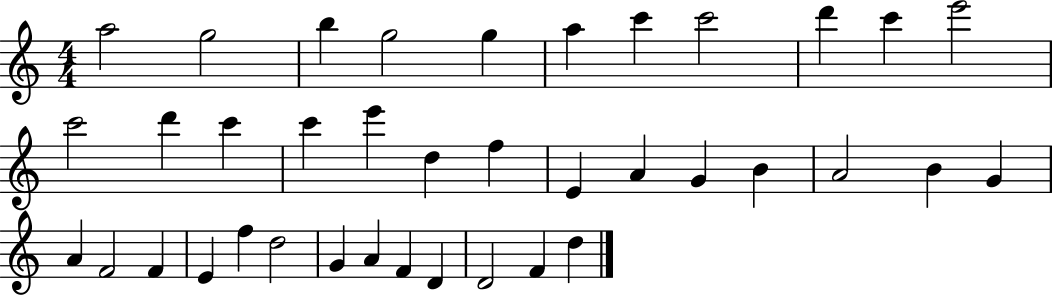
A5/h G5/h B5/q G5/h G5/q A5/q C6/q C6/h D6/q C6/q E6/h C6/h D6/q C6/q C6/q E6/q D5/q F5/q E4/q A4/q G4/q B4/q A4/h B4/q G4/q A4/q F4/h F4/q E4/q F5/q D5/h G4/q A4/q F4/q D4/q D4/h F4/q D5/q